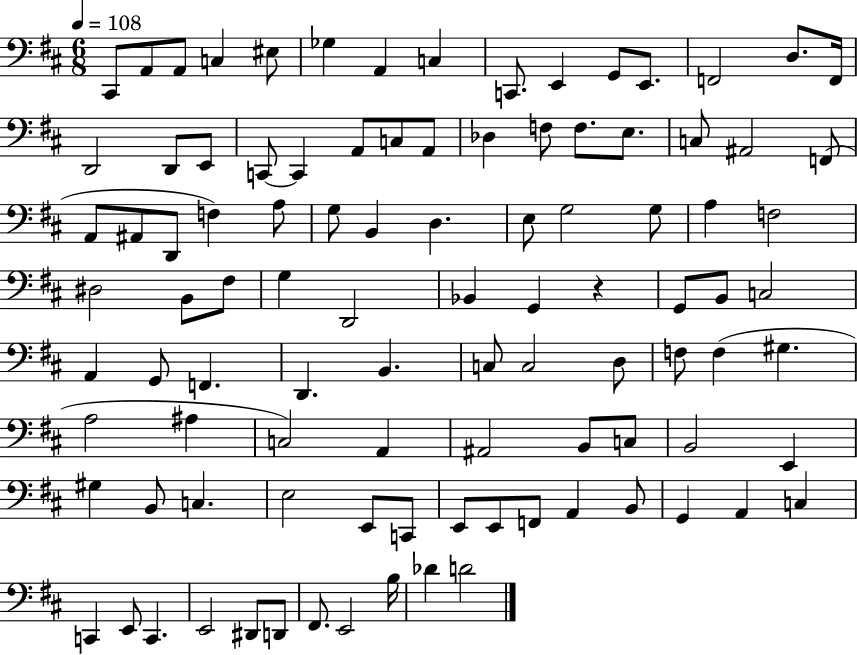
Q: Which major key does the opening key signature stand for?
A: D major